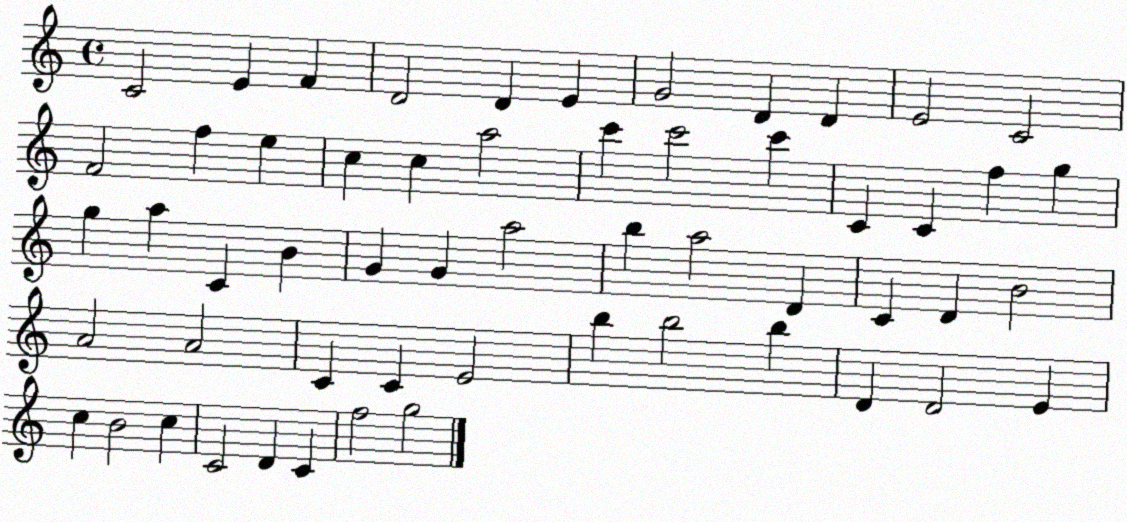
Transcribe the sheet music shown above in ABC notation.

X:1
T:
M:C
L:1/8
K:C
C4 E2 F2 | D4 D2 E2 | G4 D2 D2 | E4 C4 |
F4 f2 e2 | c2 c2 a4 | c'2 c'4 c'2 | C2 C2 f2 g2 |
g2 a2 C2 B2 | G2 G2 a4 | b2 a4 D2 | C2 D2 B4 |
A4 A4 | C2 C2 E4 | b2 b4 b2 | D2 D4 E2 |
c2 B4 c2 | C4 D2 C2 | f4 g4 |]